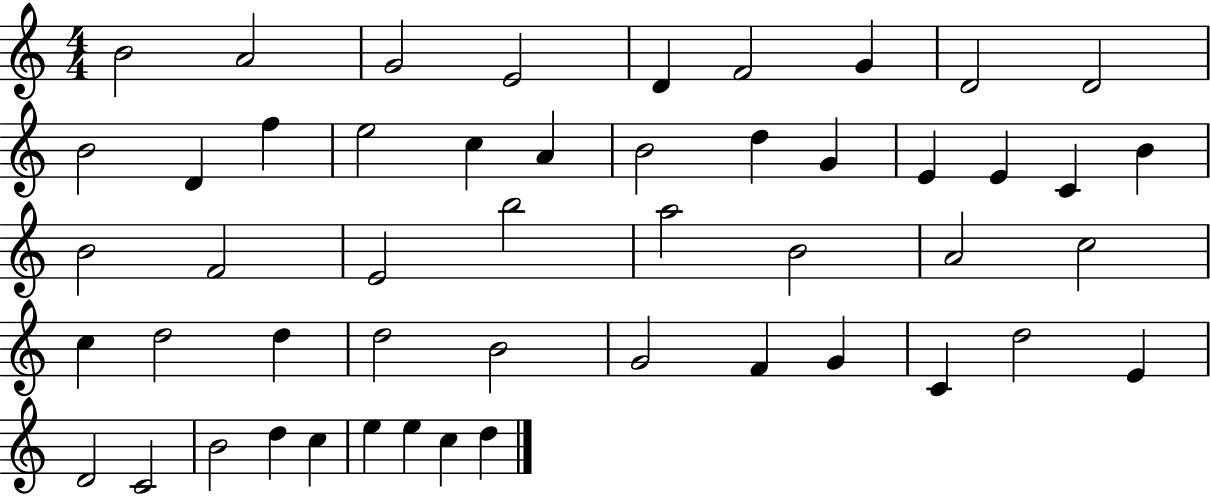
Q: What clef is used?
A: treble